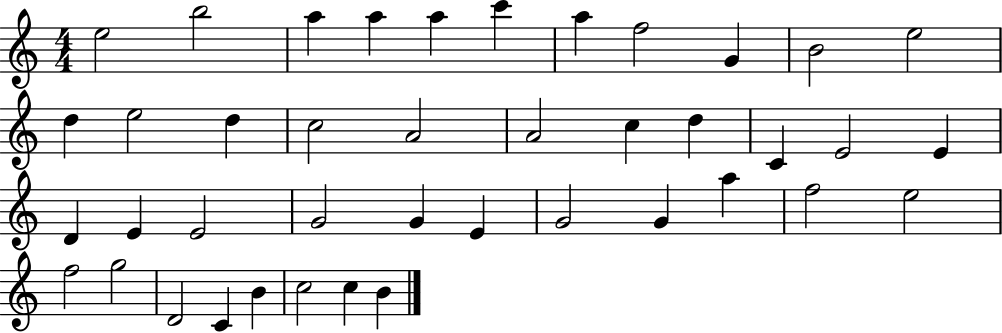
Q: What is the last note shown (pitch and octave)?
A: B4